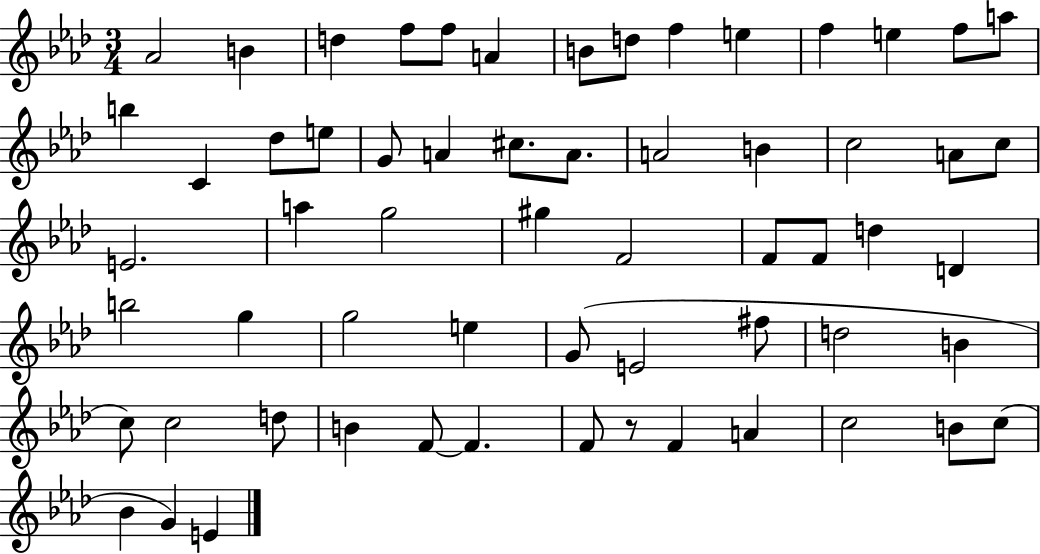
X:1
T:
M:3/4
L:1/8
K:Ab
A4 =B2 | =d2 f f =A2 | =B =d f2 =e2 | f2 =e2 f =a |
=b2 C2 d =e | G =A2 ^c3/2 =A3/2 | =A4 =B2 | c4 =A c |
=E6 | =a2 g4 | ^g2 F4 | F F =d2 =D2 |
=b4 g2 | g4 =e2 | (G =E4 ^f | =d4 =B2 |
c) c4 =d | =B2 F- F3 | F z F2 =A2 | c4 =B (c |
B2 G2) =E2 |]